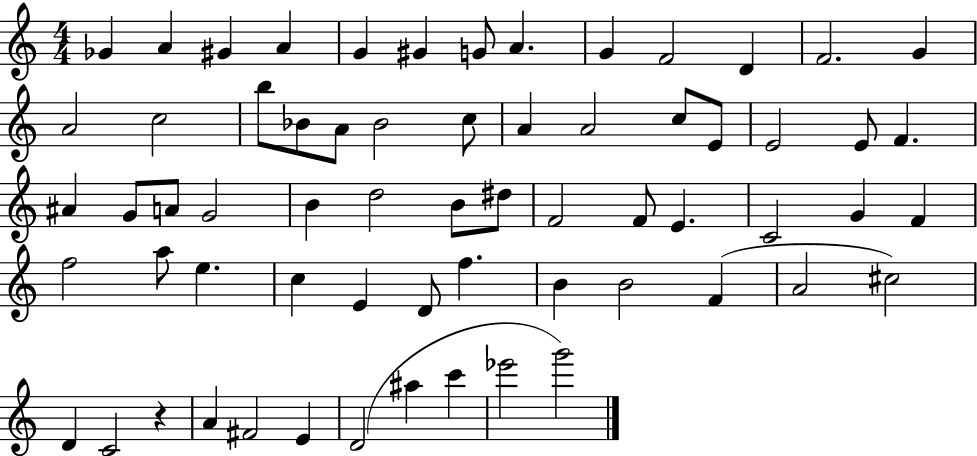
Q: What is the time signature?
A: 4/4